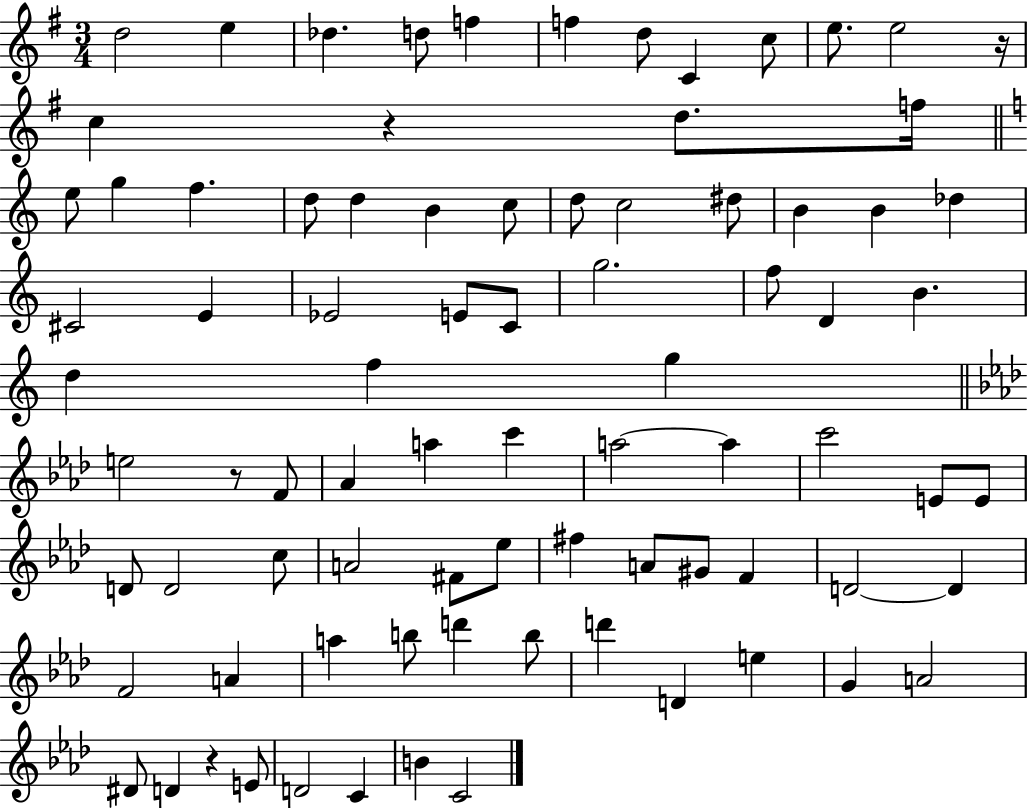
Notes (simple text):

D5/h E5/q Db5/q. D5/e F5/q F5/q D5/e C4/q C5/e E5/e. E5/h R/s C5/q R/q D5/e. F5/s E5/e G5/q F5/q. D5/e D5/q B4/q C5/e D5/e C5/h D#5/e B4/q B4/q Db5/q C#4/h E4/q Eb4/h E4/e C4/e G5/h. F5/e D4/q B4/q. D5/q F5/q G5/q E5/h R/e F4/e Ab4/q A5/q C6/q A5/h A5/q C6/h E4/e E4/e D4/e D4/h C5/e A4/h F#4/e Eb5/e F#5/q A4/e G#4/e F4/q D4/h D4/q F4/h A4/q A5/q B5/e D6/q B5/e D6/q D4/q E5/q G4/q A4/h D#4/e D4/q R/q E4/e D4/h C4/q B4/q C4/h